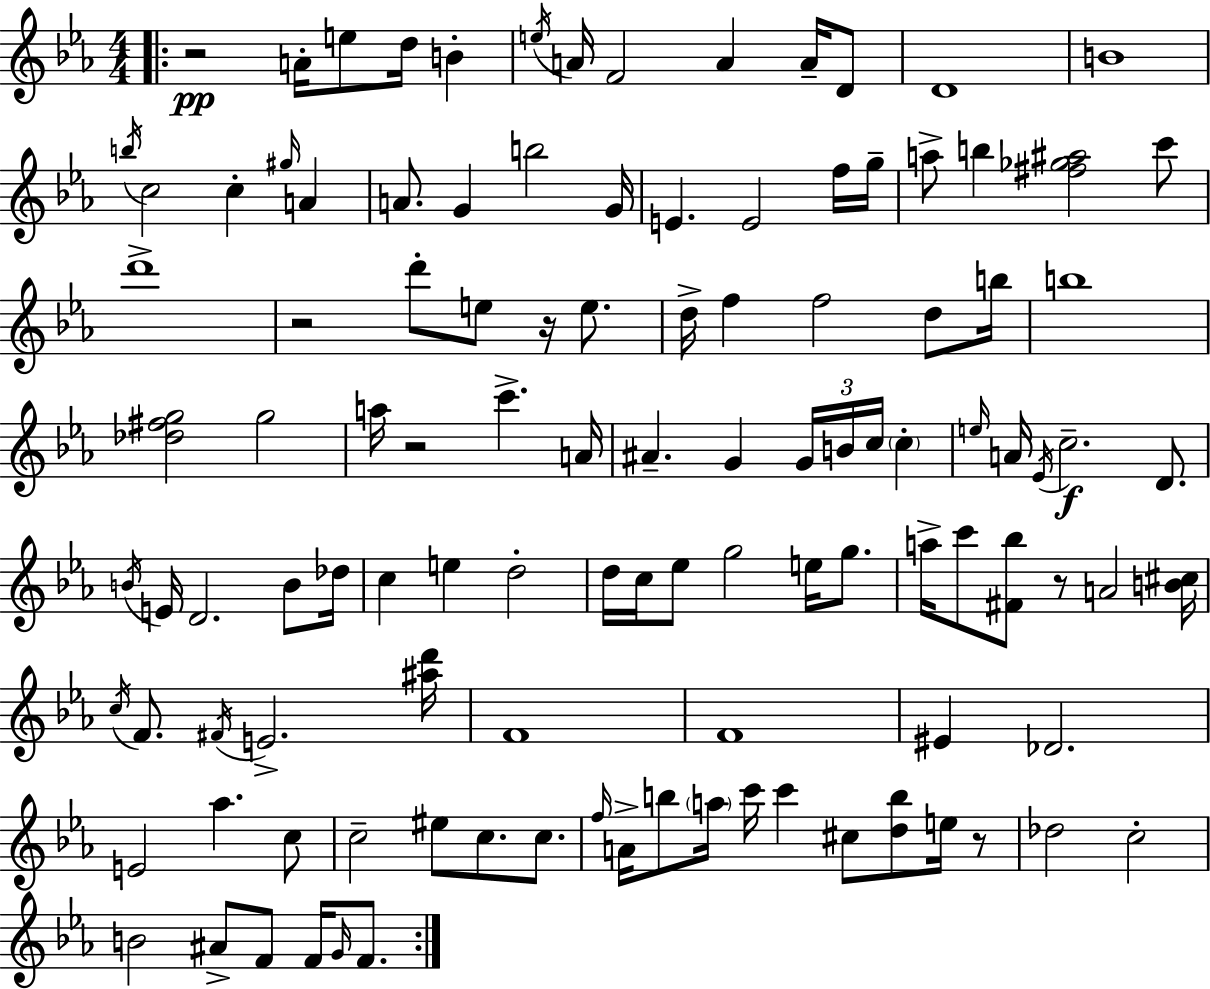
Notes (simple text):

R/h A4/s E5/e D5/s B4/q {E5/s} A4/s F4/h A4/q A4/s D4/e D4/w B4/w {B5/s} C5/h C5/q {G#5/s} A4/q A4/e. G4/q B5/h G4/s E4/q. E4/h F5/s G5/s A5/e B5/q [F#5,Gb5,A#5]/h C6/e D6/w R/h D6/e E5/e R/s E5/e. D5/s F5/q F5/h D5/e B5/s B5/w [Db5,F#5,G5]/h G5/h A5/s R/h C6/q. A4/s A#4/q. G4/q 3(G4/s B4/s C5/s) C5/q {E5/s} A4/s {Eb4/s} C5/h. D4/e. {B4/s} E4/s D4/h. B4/e Db5/s C5/q E5/q D5/h D5/s C5/s Eb5/e G5/h E5/s G5/e. A5/s C6/e [F#4,Bb5]/e R/e A4/h [B4,C#5]/s {C5/s} F4/e. {F#4/s} E4/h. [A#5,D6]/s F4/w F4/w E#4/q Db4/h. E4/h Ab5/q. C5/e C5/h E#5/e C5/e. C5/e. {F5/s} A4/s B5/e A5/s C6/s C6/q C#5/e [D5,B5]/e E5/s R/e Db5/h C5/h B4/h A#4/e F4/e F4/s {G4/s} F4/e.